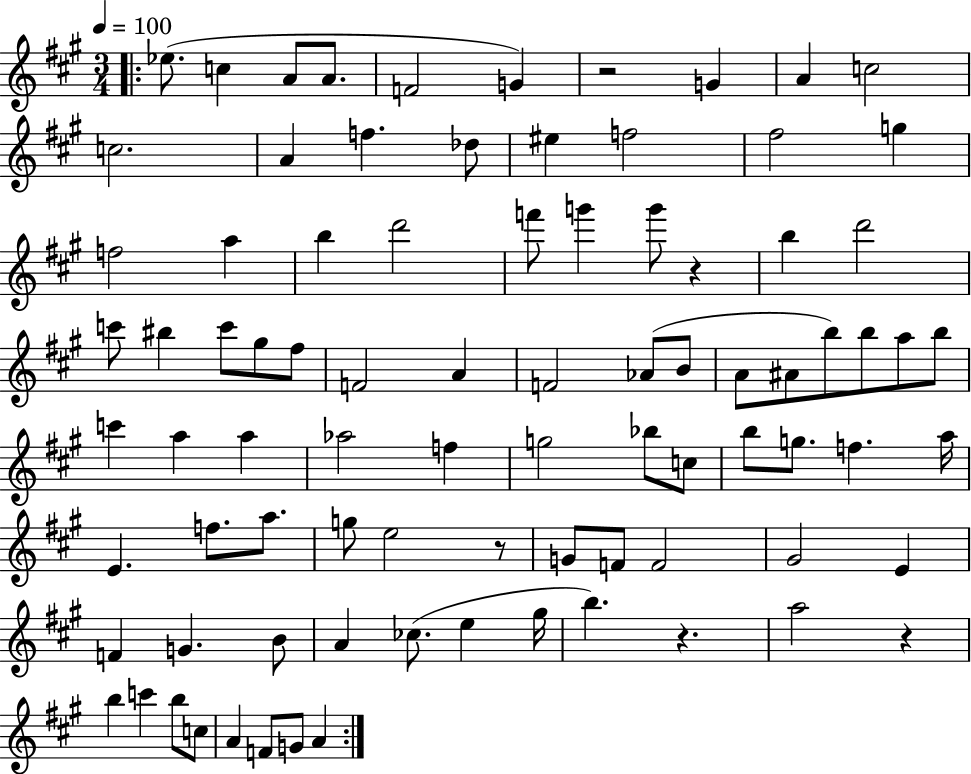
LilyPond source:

{
  \clef treble
  \numericTimeSignature
  \time 3/4
  \key a \major
  \tempo 4 = 100
  \repeat volta 2 { \bar ".|:" ees''8.( c''4 a'8 a'8. | f'2 g'4) | r2 g'4 | a'4 c''2 | \break c''2. | a'4 f''4. des''8 | eis''4 f''2 | fis''2 g''4 | \break f''2 a''4 | b''4 d'''2 | f'''8 g'''4 g'''8 r4 | b''4 d'''2 | \break c'''8 bis''4 c'''8 gis''8 fis''8 | f'2 a'4 | f'2 aes'8( b'8 | a'8 ais'8 b''8) b''8 a''8 b''8 | \break c'''4 a''4 a''4 | aes''2 f''4 | g''2 bes''8 c''8 | b''8 g''8. f''4. a''16 | \break e'4. f''8. a''8. | g''8 e''2 r8 | g'8 f'8 f'2 | gis'2 e'4 | \break f'4 g'4. b'8 | a'4 ces''8.( e''4 gis''16 | b''4.) r4. | a''2 r4 | \break b''4 c'''4 b''8 c''8 | a'4 f'8 g'8 a'4 | }
}